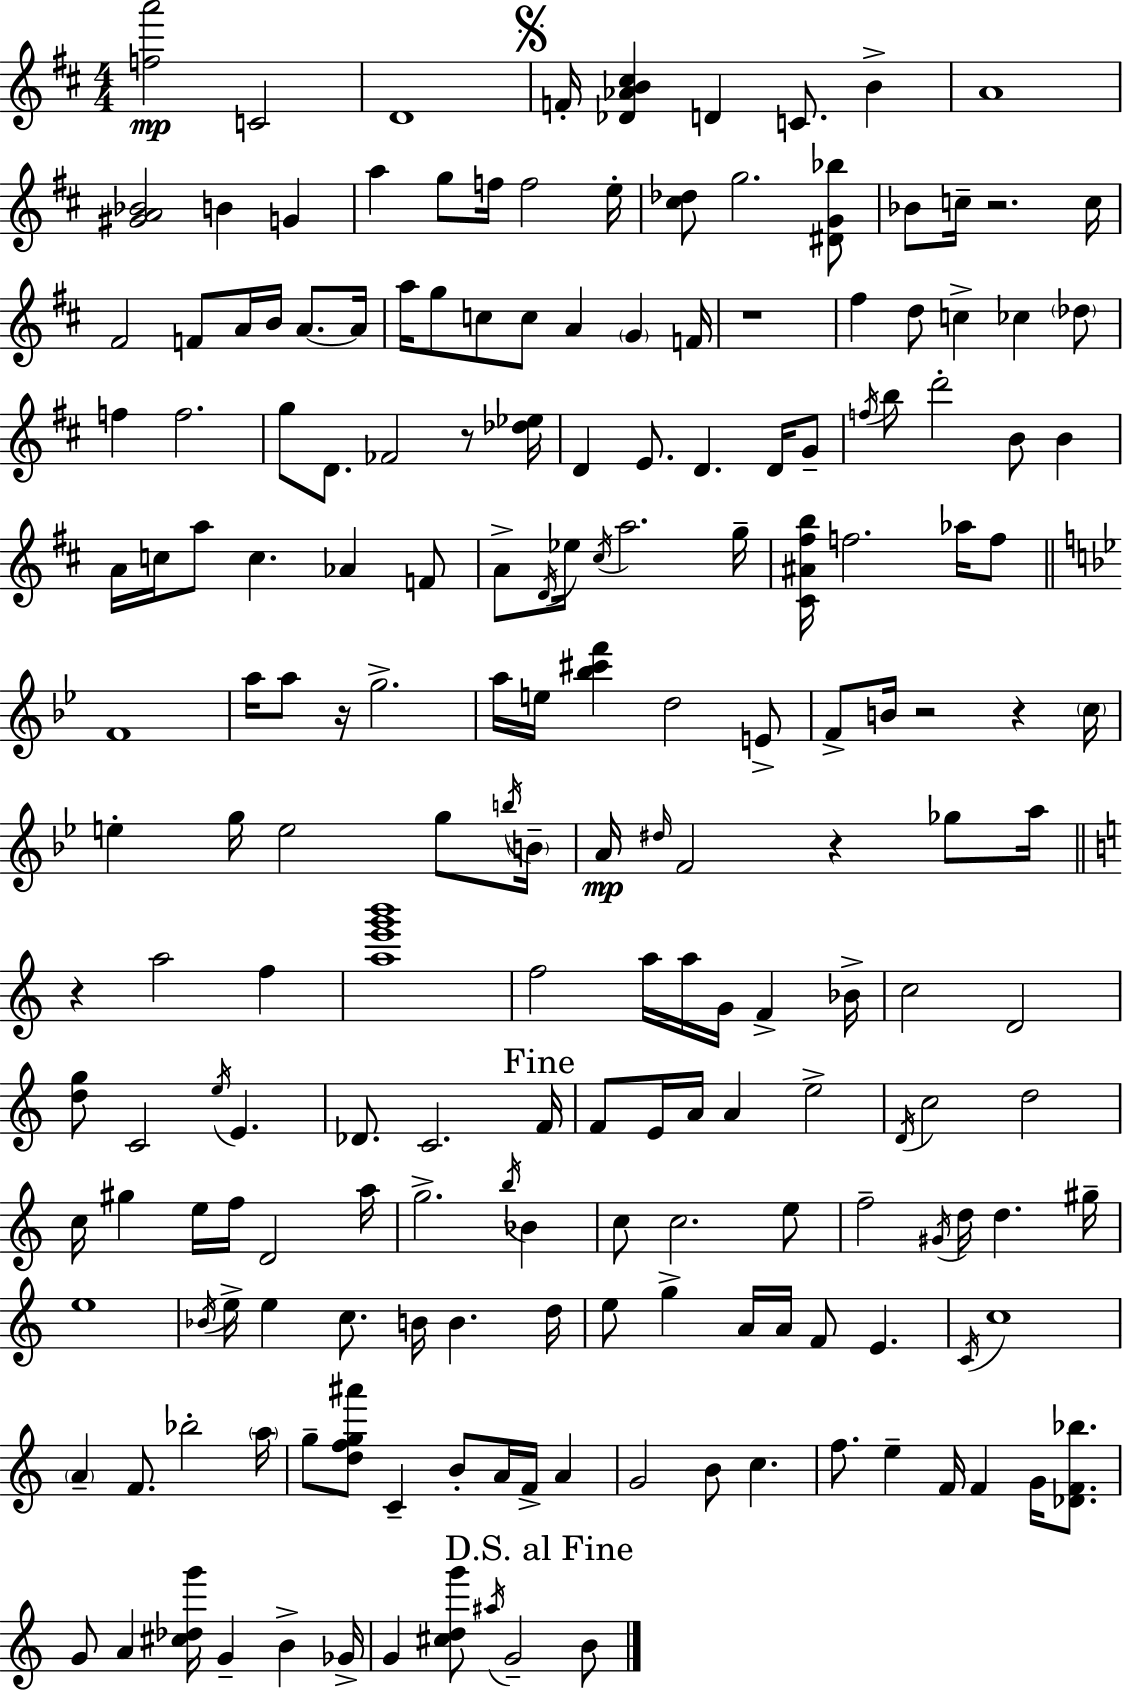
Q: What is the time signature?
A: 4/4